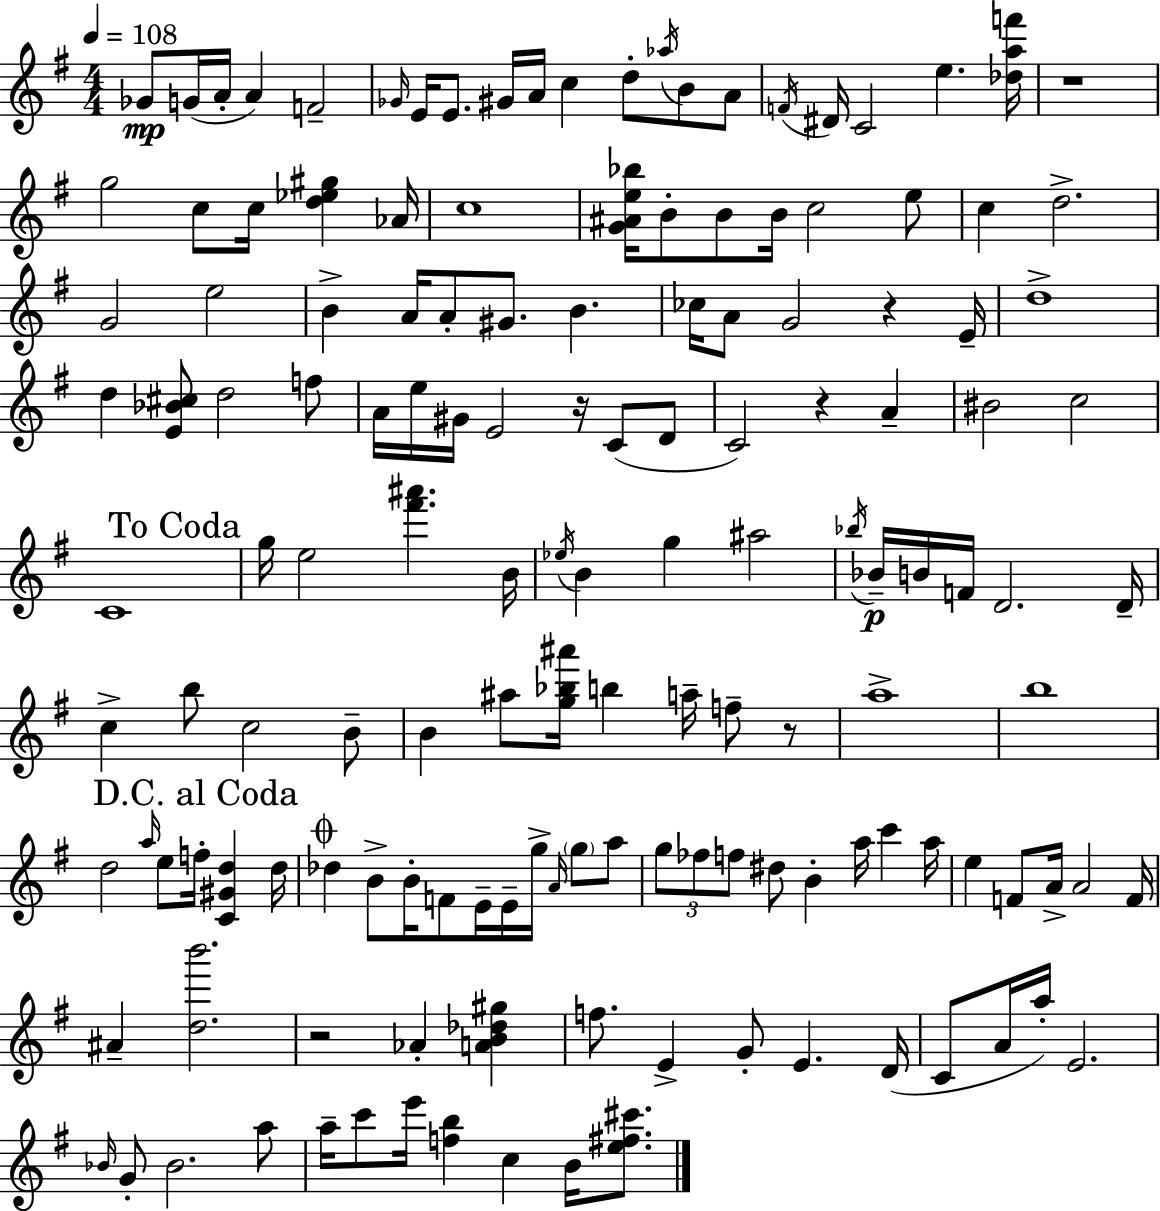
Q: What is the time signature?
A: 4/4